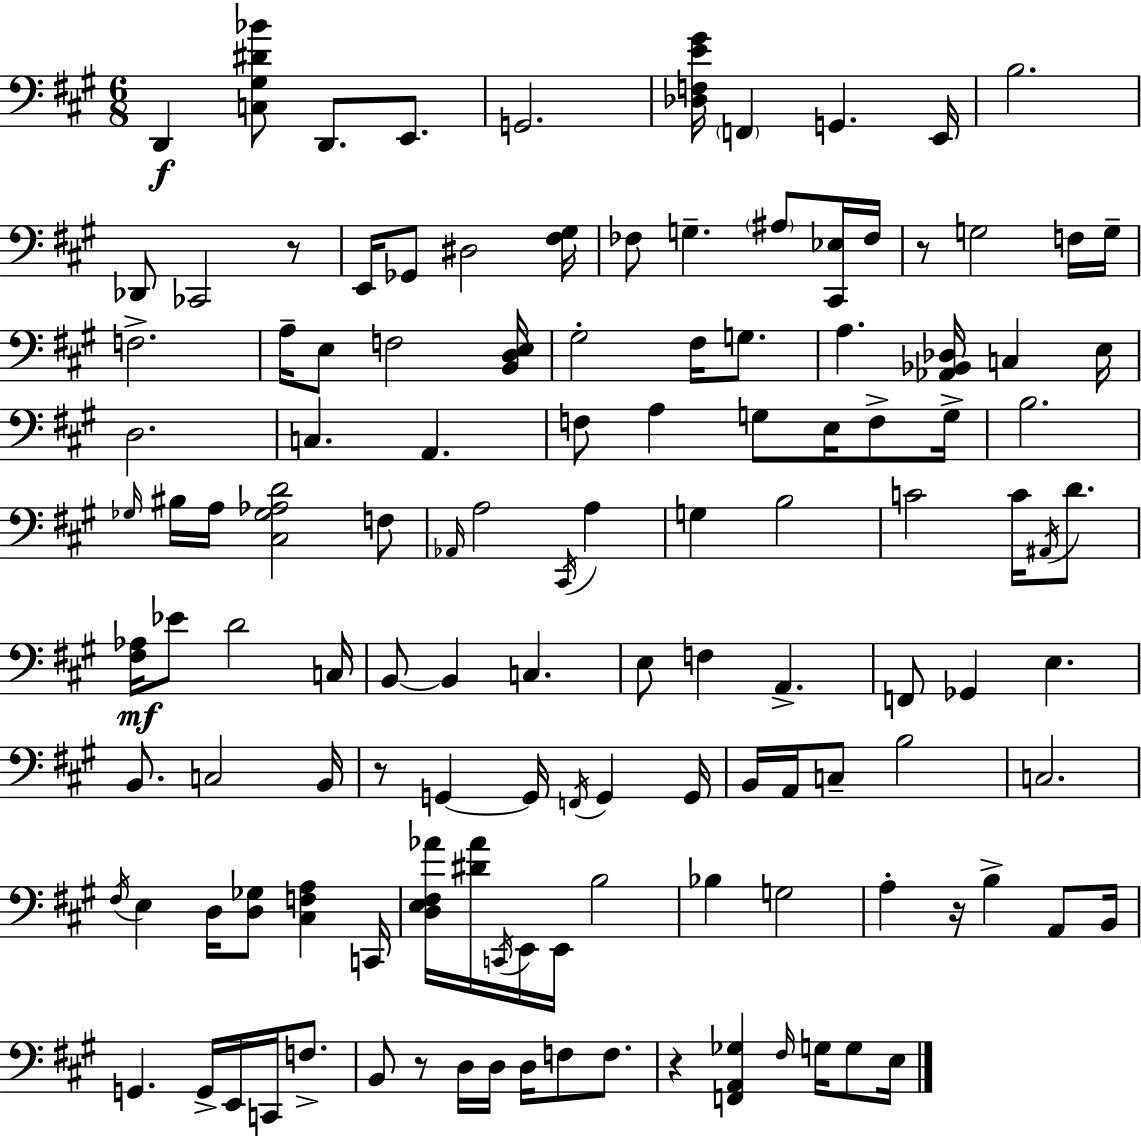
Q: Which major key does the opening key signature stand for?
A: A major